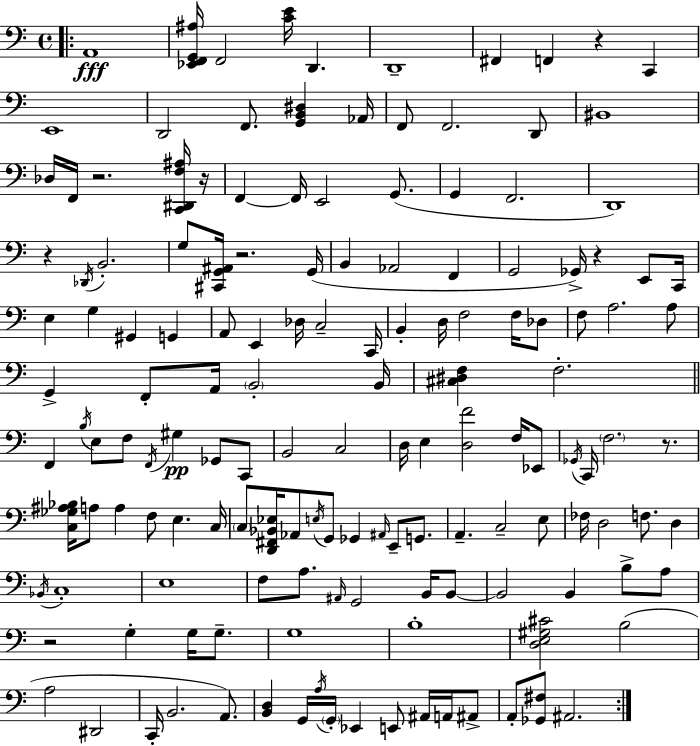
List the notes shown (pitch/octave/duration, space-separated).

A2/w [Eb2,F2,G2,A#3]/s F2/h [C4,E4]/s D2/q. D2/w F#2/q F2/q R/q C2/q E2/w D2/h F2/e. [G2,B2,D#3]/q Ab2/s F2/e F2/h. D2/e B#2/w Db3/s F2/s R/h. [C2,D#2,F3,A#3]/s R/s F2/q F2/s E2/h G2/e. G2/q F2/h. D2/w R/q {Db2/s} B2/h. G3/e [C#2,G2,A#2]/s R/h. G2/s B2/q Ab2/h F2/q G2/h Gb2/s R/q E2/e C2/s E3/q G3/q G#2/q G2/q A2/e E2/q Db3/s C3/h C2/s B2/q D3/s F3/h F3/s Db3/e F3/e A3/h. A3/e G2/q F2/e A2/s B2/h B2/s [C#3,D#3,F3]/q F3/h. F2/q {B3/s} E3/e F3/e {F2/s} G#3/q Gb2/e C2/e B2/h C3/h D3/s E3/q [D3,F4]/h F3/s Eb2/e {Gb2/s} C2/s F3/h. R/e. [C3,Gb3,A#3,Bb3]/s A3/e A3/q F3/e E3/q. C3/s C3/e [D2,F#2,Bb2,Eb3]/s Ab2/e {E3/s} G2/e Gb2/q {A#2/s} E2/e G2/e. A2/q. C3/h E3/e Fb3/s D3/h F3/e. D3/q {Bb2/s} C3/w E3/w F3/e A3/e. {A#2/s} G2/h B2/s B2/e B2/h B2/q B3/e A3/e R/h G3/q G3/s G3/e. G3/w B3/w [D3,E3,G#3,C#4]/h B3/h A3/h D#2/h C2/s B2/h. A2/e. [B2,D3]/q G2/s {A3/s} G2/s Eb2/q E2/e A#2/s A2/s A#2/e A2/e [Gb2,F#3]/e A#2/h.